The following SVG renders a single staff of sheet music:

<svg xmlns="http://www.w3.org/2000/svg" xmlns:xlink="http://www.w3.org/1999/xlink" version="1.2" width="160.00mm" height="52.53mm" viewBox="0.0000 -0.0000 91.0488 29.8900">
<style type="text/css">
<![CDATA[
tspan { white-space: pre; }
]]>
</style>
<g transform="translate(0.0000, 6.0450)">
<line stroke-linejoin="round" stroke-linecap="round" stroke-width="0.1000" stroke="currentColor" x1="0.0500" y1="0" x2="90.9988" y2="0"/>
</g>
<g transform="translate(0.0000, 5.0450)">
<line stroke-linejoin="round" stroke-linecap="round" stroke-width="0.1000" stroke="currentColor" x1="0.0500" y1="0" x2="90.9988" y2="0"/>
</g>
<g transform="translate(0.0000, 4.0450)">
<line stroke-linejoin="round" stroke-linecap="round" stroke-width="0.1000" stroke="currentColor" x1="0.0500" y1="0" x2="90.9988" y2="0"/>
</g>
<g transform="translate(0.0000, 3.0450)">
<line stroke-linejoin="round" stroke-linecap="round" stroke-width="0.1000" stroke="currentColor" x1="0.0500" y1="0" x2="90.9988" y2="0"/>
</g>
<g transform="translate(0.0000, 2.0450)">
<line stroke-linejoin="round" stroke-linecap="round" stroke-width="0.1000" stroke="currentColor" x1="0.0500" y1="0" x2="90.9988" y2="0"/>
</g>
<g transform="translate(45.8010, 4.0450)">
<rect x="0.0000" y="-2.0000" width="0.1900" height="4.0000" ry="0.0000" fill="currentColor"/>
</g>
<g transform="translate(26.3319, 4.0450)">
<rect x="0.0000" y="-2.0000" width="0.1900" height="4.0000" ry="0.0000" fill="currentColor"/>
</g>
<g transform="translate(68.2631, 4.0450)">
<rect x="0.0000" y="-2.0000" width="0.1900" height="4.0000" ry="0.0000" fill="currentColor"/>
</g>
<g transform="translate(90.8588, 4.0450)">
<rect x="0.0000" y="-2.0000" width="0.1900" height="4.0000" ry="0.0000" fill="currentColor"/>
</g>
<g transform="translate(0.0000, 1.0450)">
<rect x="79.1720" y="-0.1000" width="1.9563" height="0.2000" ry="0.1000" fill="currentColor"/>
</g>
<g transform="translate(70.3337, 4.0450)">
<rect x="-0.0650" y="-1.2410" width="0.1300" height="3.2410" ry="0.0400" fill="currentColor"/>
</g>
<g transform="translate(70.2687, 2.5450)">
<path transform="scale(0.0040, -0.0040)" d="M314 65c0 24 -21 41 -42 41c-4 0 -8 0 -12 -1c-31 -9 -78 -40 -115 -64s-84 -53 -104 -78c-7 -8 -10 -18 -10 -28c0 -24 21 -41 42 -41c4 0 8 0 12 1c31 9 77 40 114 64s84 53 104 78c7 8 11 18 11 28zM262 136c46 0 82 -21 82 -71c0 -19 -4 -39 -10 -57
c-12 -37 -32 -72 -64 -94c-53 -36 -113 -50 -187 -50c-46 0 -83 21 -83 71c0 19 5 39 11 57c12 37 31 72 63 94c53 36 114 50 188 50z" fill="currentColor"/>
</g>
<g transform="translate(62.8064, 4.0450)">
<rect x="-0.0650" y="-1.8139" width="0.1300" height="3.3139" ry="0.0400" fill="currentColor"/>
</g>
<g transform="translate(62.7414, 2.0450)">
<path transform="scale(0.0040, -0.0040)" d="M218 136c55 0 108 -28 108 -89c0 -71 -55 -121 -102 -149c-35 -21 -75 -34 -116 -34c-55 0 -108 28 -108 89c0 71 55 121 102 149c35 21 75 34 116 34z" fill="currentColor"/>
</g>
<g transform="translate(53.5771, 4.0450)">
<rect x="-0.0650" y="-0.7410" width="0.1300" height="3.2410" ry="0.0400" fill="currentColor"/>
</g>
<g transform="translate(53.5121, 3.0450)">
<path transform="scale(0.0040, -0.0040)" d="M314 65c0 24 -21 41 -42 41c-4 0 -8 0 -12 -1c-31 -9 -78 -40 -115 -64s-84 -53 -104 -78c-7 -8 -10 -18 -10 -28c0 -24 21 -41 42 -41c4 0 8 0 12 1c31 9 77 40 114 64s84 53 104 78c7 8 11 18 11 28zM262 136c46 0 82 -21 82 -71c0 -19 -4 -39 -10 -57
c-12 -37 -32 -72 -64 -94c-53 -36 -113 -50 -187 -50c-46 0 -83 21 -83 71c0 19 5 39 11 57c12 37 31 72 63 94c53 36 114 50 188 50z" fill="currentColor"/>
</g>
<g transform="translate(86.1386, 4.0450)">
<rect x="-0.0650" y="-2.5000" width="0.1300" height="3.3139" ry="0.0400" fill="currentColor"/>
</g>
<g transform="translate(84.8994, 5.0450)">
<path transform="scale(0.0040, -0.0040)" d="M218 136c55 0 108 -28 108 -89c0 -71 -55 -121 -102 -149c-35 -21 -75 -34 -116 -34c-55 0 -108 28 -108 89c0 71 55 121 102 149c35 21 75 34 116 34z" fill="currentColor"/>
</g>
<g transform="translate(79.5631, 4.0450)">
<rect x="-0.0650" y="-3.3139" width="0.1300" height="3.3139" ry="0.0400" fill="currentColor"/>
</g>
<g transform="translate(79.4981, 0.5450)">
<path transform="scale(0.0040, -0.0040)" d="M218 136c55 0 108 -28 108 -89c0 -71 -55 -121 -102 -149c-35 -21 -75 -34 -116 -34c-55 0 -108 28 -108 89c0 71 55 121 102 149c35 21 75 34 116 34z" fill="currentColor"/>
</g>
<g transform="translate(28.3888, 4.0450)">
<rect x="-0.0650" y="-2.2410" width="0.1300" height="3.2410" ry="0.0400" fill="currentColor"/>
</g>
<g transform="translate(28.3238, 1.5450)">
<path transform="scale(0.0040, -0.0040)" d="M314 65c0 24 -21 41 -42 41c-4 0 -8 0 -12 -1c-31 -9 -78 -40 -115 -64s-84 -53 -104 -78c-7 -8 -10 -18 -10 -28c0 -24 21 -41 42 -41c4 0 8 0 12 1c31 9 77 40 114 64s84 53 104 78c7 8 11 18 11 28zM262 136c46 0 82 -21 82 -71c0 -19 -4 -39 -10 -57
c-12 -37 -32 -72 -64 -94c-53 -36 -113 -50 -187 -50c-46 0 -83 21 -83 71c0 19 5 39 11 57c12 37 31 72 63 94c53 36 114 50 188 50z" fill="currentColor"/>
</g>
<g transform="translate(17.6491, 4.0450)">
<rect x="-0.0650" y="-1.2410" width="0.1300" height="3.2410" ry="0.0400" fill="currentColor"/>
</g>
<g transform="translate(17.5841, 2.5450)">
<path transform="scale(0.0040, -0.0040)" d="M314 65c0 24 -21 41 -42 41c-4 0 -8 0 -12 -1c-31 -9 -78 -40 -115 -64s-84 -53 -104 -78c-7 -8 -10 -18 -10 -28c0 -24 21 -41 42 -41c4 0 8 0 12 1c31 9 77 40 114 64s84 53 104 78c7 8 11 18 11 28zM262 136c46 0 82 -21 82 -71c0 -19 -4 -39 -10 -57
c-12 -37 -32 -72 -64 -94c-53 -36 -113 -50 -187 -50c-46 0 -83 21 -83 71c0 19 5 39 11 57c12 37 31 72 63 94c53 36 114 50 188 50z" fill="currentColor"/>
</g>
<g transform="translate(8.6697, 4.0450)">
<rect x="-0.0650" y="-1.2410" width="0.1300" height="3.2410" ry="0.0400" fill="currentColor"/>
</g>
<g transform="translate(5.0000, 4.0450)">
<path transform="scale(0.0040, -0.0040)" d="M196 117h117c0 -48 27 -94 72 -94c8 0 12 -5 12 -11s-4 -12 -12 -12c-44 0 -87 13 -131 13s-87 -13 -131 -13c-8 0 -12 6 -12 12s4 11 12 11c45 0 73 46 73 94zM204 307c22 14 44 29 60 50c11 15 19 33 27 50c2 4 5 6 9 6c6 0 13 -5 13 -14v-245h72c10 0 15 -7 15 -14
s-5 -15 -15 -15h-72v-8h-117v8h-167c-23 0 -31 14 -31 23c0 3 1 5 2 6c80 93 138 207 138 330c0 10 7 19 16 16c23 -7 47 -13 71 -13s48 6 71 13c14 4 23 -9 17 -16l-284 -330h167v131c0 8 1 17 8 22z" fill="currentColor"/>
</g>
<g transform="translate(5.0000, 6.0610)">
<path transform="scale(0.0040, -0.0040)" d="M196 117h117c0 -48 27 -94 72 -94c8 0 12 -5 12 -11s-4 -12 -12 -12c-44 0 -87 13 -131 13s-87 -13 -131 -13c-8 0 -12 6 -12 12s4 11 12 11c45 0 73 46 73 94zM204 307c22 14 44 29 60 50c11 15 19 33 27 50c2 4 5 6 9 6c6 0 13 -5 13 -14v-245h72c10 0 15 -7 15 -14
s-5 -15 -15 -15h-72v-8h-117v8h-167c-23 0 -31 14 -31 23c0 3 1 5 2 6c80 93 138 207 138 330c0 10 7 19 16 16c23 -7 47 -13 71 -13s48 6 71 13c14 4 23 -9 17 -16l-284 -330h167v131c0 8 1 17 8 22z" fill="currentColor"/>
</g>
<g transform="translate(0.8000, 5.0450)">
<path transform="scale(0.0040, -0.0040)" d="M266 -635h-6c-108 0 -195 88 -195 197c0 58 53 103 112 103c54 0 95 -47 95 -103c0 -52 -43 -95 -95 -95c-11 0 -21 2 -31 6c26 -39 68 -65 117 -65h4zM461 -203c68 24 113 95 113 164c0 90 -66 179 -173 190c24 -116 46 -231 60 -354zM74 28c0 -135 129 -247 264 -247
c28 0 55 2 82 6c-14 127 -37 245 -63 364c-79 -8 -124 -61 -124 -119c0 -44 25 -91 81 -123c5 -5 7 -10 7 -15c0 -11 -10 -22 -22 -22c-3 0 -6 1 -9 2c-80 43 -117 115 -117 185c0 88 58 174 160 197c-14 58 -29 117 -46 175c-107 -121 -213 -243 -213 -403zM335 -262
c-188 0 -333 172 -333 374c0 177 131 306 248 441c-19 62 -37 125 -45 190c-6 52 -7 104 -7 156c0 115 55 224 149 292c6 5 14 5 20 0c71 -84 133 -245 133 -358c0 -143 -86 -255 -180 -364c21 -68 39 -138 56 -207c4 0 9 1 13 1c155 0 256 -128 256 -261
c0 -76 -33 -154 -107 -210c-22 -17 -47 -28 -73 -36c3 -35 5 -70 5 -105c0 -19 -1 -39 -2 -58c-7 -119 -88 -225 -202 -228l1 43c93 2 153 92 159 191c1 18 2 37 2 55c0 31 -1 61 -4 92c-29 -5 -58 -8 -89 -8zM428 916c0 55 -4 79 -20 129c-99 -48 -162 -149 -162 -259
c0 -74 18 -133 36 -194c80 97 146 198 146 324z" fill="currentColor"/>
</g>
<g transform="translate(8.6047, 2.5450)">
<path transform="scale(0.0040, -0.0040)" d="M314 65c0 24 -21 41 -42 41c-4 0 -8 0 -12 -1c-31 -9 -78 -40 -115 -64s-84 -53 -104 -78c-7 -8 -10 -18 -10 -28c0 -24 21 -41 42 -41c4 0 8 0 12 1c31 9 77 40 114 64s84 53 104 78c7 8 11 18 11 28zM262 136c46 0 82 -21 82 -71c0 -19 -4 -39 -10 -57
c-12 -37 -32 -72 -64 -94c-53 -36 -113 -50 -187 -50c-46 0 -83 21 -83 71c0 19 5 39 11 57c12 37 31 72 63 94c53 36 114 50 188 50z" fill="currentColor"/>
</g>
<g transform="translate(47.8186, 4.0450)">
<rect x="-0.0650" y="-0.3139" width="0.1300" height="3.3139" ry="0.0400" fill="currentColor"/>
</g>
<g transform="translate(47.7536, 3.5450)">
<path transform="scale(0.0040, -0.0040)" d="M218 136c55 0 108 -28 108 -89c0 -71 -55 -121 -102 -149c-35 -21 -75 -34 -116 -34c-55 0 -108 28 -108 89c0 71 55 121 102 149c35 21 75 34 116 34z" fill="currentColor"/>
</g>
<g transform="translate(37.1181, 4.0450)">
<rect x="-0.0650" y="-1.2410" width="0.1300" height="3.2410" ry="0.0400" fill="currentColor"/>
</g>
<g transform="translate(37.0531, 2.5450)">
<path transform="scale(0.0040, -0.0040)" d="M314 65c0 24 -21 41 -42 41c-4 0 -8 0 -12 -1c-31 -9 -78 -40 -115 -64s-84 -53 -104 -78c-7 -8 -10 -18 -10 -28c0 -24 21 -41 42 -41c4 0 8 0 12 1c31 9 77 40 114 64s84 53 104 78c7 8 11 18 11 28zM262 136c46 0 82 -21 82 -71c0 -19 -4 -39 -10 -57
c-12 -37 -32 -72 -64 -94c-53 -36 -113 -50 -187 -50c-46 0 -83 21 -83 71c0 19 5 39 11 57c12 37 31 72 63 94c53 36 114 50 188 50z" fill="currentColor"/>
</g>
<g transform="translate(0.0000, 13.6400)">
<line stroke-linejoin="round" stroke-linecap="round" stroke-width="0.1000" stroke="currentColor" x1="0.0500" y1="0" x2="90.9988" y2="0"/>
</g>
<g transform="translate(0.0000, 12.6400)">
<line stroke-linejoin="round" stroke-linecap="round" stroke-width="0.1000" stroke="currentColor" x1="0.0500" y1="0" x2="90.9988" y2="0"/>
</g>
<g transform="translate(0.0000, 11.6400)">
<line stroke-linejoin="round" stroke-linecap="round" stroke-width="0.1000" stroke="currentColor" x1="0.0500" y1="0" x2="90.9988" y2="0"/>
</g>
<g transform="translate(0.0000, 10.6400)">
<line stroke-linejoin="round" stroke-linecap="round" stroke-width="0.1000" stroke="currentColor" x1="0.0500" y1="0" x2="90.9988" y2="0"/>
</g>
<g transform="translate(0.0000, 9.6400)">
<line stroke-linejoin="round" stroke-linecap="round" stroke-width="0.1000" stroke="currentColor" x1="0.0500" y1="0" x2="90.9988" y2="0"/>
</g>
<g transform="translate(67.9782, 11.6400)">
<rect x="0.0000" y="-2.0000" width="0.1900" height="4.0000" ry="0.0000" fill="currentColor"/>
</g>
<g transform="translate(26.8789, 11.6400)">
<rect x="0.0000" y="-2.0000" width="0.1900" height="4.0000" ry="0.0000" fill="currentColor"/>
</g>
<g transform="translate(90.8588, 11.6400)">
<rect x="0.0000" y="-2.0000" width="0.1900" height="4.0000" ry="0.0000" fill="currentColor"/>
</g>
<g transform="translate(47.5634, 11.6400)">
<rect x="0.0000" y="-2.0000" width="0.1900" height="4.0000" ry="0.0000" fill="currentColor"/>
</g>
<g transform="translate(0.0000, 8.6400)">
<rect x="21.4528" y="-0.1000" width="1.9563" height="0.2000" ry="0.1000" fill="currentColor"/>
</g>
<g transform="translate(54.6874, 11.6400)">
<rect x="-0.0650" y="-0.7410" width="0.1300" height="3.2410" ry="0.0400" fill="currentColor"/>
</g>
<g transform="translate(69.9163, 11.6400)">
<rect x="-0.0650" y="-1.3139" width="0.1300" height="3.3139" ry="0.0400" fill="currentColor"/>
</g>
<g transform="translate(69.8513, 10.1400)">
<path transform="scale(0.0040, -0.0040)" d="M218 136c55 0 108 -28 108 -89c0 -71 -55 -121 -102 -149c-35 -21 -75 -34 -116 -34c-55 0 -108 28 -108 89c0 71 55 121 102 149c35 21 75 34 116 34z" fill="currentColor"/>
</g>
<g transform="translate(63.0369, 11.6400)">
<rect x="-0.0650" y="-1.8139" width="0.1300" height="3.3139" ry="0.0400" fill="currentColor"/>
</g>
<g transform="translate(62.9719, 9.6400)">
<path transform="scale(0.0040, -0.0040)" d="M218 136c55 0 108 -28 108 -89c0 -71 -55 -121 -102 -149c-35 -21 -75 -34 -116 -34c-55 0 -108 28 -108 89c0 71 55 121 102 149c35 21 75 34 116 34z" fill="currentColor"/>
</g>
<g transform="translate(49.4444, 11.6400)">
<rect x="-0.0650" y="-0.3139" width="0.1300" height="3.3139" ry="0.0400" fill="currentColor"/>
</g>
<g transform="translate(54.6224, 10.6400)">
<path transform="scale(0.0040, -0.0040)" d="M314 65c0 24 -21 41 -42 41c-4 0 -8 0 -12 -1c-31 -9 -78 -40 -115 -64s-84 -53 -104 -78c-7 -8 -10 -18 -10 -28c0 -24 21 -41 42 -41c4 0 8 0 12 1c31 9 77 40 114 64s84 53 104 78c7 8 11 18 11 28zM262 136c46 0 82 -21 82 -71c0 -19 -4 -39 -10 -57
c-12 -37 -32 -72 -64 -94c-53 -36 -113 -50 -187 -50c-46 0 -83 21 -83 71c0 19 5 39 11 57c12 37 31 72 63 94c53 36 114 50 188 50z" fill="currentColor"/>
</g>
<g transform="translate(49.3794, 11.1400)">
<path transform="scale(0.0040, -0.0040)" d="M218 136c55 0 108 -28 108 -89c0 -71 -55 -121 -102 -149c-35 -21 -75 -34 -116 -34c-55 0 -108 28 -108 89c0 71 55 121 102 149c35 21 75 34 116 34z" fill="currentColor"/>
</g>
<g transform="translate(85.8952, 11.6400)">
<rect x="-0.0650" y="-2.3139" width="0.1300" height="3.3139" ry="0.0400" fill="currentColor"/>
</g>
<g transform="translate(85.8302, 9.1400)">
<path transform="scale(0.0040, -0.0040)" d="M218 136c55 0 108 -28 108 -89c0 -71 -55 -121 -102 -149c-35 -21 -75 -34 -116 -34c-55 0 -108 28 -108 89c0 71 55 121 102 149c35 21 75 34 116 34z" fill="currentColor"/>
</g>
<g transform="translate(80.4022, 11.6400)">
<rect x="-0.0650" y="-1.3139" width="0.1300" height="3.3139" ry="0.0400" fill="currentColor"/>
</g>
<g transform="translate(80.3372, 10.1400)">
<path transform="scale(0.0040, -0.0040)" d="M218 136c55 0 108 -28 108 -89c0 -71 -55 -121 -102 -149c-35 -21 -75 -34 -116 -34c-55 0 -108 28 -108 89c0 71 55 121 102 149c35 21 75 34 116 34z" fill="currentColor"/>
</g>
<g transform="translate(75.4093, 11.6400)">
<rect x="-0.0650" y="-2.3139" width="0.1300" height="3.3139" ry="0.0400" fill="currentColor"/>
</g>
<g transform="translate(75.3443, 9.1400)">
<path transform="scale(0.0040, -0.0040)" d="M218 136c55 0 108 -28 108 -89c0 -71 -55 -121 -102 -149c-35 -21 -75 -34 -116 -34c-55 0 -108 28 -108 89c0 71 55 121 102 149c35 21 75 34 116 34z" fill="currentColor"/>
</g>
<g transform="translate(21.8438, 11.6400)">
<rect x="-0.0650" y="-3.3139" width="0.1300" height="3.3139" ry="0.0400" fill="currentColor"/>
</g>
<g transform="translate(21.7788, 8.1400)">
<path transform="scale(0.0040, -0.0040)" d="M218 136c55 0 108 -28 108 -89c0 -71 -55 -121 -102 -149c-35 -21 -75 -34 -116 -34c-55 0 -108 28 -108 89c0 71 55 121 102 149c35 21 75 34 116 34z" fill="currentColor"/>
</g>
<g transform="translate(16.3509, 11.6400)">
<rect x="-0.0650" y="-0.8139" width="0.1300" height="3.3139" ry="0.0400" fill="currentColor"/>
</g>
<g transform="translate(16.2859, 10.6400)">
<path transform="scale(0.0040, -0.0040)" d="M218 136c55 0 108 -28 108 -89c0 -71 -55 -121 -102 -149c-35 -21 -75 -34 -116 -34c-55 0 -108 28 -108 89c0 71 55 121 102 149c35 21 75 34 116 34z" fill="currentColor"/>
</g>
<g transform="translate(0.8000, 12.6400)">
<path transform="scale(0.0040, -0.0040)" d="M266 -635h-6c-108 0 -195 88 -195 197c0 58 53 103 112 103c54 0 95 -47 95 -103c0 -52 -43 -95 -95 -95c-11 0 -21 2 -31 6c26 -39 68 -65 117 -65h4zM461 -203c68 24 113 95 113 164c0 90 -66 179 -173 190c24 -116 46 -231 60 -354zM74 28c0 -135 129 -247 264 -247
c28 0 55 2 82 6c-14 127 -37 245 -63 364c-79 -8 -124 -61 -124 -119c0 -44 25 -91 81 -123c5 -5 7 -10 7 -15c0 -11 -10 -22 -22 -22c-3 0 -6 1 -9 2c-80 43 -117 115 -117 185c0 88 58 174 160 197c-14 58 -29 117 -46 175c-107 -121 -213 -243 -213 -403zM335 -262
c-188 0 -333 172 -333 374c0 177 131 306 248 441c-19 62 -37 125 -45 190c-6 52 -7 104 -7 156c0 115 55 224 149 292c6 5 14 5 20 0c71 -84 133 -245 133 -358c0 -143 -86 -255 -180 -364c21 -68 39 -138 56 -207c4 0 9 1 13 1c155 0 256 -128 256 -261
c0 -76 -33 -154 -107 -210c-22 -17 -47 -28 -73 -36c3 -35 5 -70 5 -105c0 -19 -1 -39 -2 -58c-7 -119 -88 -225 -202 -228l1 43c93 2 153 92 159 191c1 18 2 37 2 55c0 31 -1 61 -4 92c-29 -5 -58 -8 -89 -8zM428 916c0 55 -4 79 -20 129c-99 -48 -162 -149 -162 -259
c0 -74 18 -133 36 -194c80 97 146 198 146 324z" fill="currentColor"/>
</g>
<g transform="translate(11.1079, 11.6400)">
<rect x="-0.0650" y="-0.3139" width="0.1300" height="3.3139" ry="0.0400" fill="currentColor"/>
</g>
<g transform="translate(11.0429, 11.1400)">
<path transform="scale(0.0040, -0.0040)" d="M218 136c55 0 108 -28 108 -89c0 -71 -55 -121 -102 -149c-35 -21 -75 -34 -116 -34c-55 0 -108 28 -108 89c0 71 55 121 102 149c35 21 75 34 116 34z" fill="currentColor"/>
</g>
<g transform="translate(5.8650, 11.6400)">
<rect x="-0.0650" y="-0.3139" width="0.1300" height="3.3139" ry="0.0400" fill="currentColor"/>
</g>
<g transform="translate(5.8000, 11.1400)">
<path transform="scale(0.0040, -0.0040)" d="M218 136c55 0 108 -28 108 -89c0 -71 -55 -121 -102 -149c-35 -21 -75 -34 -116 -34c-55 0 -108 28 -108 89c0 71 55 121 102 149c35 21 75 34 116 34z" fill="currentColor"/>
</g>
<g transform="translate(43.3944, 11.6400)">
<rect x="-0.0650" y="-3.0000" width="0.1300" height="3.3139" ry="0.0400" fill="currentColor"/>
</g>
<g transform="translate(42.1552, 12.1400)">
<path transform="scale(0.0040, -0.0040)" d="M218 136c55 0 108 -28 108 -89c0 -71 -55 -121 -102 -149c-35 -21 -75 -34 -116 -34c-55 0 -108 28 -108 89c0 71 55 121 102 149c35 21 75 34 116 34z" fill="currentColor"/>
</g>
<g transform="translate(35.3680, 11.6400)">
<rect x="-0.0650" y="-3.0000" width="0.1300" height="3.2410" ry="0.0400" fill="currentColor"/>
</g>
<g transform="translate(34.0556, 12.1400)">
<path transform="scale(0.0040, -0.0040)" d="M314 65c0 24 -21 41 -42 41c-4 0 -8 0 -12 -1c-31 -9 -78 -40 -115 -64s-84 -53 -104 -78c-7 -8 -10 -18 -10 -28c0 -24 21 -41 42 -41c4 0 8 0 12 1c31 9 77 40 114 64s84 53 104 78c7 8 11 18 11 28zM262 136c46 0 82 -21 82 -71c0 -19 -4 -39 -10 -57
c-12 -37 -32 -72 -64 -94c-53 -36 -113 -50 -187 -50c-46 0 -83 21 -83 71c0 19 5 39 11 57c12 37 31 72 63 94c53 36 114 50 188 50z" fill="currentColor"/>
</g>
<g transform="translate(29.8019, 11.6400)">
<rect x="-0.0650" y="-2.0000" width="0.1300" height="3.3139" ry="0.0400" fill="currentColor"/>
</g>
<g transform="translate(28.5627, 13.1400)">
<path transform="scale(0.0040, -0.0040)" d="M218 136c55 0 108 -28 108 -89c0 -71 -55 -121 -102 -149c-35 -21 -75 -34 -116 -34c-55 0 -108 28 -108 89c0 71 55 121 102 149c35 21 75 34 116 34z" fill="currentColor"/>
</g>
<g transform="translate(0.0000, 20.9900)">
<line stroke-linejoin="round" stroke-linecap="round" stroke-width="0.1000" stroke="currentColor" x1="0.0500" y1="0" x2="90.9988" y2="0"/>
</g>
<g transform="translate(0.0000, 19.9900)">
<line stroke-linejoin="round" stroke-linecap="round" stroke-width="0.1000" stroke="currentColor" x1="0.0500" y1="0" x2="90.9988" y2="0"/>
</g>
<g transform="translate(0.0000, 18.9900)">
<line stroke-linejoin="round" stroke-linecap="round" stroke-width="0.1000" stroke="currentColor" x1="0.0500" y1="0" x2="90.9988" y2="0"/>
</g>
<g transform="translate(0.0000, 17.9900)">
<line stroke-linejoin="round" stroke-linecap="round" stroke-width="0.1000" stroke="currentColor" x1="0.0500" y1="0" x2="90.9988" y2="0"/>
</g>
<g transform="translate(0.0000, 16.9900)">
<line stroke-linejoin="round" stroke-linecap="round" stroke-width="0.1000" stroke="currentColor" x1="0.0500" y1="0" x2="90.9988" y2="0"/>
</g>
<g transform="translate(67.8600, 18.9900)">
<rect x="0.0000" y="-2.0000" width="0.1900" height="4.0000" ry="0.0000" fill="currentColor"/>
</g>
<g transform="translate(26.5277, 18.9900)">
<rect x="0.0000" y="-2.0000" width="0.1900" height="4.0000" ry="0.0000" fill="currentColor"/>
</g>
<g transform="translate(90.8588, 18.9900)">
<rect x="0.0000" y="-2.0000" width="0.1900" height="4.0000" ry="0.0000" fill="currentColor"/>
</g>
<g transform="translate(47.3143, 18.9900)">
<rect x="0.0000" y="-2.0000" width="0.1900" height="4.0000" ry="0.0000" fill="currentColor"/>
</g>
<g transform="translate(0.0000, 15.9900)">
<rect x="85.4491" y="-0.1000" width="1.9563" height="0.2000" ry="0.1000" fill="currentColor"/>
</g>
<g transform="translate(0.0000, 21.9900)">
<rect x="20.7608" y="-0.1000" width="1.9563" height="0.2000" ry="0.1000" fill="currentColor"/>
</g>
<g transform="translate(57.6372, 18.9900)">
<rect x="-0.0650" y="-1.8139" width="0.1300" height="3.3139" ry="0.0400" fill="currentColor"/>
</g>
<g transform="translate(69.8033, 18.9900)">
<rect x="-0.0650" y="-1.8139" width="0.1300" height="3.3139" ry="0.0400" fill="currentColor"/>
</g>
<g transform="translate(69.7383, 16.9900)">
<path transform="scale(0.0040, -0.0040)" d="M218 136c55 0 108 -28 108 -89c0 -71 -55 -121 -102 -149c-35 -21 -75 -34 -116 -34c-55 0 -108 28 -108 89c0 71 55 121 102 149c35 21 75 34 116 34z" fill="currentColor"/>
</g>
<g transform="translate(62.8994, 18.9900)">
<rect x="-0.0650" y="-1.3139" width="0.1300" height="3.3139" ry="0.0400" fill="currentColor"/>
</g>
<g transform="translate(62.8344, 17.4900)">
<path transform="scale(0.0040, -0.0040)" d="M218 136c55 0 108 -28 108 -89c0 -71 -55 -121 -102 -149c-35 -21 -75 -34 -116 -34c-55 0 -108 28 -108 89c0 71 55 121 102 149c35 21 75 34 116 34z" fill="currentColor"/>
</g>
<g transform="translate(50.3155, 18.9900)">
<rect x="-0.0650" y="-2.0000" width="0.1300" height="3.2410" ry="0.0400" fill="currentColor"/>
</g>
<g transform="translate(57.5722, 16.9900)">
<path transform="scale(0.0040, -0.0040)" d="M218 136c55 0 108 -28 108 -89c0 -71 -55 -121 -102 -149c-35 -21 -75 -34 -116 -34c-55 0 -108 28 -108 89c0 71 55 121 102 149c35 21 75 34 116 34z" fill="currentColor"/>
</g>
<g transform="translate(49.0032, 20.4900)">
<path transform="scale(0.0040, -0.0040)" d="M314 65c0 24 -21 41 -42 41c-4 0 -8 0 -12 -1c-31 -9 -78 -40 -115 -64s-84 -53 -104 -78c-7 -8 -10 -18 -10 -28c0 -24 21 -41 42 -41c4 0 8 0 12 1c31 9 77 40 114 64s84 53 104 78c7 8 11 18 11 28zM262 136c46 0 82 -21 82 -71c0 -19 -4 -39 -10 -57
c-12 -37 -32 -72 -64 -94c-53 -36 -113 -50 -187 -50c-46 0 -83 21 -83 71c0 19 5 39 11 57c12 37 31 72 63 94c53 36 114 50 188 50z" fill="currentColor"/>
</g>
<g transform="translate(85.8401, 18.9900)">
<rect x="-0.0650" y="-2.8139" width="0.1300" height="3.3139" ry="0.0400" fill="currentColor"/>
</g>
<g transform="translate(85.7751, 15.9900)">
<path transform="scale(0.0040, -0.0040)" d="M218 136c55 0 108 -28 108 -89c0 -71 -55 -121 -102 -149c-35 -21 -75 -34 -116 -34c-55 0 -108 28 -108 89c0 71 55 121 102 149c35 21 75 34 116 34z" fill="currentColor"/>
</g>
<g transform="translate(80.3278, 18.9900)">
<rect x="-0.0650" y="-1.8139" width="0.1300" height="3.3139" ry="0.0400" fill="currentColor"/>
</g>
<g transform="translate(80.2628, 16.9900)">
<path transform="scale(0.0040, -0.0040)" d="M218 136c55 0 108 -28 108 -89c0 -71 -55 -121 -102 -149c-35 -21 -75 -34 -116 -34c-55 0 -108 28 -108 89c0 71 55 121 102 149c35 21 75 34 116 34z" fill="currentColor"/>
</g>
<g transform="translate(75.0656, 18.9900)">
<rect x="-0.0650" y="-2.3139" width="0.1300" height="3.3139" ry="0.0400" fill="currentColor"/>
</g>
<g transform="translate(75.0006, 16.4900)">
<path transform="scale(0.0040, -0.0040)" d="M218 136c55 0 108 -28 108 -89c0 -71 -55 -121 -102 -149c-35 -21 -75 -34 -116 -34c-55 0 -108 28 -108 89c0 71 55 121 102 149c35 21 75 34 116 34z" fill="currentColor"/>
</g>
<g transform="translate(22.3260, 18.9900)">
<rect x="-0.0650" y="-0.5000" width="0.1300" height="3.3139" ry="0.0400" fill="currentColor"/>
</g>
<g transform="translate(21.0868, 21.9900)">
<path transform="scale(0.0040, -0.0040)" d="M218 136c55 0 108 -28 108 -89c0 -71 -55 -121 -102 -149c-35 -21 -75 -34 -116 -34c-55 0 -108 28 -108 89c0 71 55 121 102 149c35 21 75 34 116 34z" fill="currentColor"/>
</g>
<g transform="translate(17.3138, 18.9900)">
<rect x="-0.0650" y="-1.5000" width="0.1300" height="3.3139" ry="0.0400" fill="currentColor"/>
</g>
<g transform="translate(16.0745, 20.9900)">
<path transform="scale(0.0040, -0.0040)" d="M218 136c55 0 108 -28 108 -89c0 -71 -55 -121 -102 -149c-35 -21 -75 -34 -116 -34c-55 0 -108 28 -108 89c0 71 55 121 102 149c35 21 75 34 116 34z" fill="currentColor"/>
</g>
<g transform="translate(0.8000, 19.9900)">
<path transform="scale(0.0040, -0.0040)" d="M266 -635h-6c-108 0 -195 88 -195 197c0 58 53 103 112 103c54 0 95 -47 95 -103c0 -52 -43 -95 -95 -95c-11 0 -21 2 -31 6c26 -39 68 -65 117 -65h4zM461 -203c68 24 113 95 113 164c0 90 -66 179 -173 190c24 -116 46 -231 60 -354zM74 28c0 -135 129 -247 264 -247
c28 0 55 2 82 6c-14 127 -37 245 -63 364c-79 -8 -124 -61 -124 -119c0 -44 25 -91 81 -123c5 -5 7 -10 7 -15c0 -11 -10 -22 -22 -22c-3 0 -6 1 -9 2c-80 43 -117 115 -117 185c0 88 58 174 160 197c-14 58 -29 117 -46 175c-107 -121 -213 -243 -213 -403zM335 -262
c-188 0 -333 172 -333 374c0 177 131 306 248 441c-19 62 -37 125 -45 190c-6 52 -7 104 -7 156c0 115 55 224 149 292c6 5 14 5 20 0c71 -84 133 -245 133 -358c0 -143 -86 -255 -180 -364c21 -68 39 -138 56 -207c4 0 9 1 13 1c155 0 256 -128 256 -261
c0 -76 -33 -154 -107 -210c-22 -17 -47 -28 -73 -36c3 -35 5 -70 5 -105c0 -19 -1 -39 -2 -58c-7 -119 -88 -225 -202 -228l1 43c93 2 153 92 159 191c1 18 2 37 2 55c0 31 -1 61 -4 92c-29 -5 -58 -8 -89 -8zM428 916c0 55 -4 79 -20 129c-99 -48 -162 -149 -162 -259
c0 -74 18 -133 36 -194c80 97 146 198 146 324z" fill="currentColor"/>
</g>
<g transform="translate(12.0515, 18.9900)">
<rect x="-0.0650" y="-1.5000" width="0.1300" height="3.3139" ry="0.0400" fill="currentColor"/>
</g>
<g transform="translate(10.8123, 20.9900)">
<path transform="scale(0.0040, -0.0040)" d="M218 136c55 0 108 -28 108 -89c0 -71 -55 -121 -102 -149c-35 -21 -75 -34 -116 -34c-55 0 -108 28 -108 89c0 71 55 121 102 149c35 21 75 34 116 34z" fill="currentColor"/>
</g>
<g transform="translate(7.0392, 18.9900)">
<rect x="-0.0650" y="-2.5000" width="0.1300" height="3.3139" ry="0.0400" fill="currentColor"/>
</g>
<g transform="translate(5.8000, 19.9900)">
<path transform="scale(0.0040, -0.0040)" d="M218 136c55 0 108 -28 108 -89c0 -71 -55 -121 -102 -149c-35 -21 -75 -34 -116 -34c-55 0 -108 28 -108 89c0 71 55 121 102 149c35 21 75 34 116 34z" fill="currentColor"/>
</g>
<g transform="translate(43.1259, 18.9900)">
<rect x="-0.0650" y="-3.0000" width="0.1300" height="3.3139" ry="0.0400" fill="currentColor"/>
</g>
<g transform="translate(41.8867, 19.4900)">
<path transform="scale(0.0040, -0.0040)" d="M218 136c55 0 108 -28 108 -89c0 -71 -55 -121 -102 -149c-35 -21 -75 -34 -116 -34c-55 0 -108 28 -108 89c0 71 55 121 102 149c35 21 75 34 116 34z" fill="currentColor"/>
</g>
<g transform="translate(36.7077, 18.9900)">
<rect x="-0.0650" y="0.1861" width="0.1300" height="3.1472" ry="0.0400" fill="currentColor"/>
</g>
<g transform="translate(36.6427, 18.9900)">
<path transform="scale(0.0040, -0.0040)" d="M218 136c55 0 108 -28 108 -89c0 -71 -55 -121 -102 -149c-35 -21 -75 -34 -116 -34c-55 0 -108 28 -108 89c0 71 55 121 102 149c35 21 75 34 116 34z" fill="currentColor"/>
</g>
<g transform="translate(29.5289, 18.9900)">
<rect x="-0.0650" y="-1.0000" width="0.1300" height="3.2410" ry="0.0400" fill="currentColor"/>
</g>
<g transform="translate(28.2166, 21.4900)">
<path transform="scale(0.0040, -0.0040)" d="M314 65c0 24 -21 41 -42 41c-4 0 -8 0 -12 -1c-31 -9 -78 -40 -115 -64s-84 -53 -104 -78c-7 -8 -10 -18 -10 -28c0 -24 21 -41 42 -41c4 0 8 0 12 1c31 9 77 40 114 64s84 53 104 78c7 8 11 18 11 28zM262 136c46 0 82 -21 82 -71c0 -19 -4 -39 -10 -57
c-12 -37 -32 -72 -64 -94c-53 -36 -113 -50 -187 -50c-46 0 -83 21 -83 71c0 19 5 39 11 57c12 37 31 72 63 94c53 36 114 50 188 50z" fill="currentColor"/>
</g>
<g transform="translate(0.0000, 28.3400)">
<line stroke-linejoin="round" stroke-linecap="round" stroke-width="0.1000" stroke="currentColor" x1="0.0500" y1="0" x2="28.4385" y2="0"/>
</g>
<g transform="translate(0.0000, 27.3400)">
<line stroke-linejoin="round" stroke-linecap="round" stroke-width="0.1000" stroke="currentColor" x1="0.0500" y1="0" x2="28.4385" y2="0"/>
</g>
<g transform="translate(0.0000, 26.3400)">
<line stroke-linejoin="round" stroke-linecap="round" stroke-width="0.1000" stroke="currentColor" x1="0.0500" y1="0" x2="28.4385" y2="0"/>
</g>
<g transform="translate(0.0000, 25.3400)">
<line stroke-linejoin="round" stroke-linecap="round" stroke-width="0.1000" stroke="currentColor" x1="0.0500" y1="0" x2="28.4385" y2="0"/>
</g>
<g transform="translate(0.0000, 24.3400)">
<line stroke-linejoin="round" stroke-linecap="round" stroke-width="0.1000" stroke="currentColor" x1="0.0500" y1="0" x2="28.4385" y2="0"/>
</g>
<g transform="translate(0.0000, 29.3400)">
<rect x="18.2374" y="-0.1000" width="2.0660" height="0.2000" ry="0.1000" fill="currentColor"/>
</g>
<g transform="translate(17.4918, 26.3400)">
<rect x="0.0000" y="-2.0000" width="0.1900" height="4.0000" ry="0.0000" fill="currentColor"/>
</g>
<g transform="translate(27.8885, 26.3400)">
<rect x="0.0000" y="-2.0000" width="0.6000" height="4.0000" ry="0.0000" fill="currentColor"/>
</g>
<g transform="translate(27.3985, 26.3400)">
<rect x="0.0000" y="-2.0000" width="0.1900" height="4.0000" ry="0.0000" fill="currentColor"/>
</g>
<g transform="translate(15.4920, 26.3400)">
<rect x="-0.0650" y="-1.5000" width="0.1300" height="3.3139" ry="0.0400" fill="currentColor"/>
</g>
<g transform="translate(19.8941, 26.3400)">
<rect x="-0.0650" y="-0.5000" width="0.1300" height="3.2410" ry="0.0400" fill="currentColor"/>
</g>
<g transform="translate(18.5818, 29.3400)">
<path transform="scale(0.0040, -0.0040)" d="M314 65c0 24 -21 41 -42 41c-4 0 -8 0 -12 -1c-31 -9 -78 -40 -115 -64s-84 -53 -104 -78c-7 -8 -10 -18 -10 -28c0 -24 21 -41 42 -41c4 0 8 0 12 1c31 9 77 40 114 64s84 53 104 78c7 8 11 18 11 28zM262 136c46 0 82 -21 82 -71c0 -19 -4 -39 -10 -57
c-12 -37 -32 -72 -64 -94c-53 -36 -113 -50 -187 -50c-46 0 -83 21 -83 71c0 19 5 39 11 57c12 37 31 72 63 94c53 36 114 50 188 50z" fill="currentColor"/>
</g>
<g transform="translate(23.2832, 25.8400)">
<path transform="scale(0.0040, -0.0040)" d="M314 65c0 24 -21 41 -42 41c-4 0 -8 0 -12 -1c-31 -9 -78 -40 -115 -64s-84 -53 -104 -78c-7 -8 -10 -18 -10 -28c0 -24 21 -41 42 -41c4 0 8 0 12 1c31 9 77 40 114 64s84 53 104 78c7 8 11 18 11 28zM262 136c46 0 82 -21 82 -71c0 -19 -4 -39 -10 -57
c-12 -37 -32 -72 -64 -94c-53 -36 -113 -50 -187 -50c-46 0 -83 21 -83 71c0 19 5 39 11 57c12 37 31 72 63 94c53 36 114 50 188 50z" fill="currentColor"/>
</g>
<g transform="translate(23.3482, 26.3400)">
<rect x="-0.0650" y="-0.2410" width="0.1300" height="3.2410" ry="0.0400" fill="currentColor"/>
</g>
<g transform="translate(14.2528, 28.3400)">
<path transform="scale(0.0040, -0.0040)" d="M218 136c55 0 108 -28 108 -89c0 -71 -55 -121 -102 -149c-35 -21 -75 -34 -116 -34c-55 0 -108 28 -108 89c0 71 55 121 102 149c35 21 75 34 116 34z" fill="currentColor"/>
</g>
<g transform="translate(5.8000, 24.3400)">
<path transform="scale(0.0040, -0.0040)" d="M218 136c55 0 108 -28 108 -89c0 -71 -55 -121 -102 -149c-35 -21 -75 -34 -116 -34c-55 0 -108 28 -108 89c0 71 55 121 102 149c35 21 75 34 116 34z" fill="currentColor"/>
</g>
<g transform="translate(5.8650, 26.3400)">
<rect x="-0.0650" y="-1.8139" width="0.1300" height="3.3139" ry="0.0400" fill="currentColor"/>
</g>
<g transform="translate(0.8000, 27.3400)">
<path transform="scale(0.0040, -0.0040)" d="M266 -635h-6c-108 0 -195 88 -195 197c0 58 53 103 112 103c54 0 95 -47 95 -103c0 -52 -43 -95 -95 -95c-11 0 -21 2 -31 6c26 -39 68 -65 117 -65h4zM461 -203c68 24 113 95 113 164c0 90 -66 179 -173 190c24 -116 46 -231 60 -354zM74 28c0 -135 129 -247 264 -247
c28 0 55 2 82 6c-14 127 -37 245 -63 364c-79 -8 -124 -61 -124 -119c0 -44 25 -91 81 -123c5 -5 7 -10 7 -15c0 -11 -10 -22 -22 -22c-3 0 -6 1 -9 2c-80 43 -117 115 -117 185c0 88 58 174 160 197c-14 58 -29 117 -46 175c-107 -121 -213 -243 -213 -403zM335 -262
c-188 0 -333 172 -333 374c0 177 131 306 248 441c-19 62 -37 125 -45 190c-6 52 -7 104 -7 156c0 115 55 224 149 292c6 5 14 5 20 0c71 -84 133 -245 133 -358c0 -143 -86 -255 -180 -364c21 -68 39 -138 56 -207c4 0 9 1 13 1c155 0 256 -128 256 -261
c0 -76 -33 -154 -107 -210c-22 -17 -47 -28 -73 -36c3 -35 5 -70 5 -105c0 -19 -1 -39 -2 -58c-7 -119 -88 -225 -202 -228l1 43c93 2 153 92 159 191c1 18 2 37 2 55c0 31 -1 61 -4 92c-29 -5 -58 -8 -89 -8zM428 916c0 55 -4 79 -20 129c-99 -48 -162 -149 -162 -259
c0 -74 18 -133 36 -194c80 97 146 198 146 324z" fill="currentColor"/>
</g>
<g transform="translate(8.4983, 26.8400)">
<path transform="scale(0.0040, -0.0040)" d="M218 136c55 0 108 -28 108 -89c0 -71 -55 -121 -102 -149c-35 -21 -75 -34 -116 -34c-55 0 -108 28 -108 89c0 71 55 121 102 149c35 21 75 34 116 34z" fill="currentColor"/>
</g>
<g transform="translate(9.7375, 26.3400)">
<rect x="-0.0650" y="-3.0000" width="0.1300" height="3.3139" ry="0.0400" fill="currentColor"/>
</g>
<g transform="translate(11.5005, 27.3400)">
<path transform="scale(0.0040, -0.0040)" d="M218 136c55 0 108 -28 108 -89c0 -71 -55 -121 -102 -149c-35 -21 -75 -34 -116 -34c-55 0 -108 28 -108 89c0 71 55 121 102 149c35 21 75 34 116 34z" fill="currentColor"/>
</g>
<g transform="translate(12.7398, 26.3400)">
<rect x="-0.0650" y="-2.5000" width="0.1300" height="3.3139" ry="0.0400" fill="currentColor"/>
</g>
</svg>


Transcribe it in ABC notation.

X:1
T:
M:4/4
L:1/8
K:C
e4 e4 | g4 e4 | c2 d4 f2 | e4 b2 G2 |
c2 c2 d2 b2 | F2 A4 A2 | c2 d4 f2 | e2 g2 e2 g2 |
G2 E2 E2 C2 | D4 B2 A2 | F4 f2 e2 | f2 g2 f2 a2 |
f2 A2 G2 E2 | C4 c4 |]